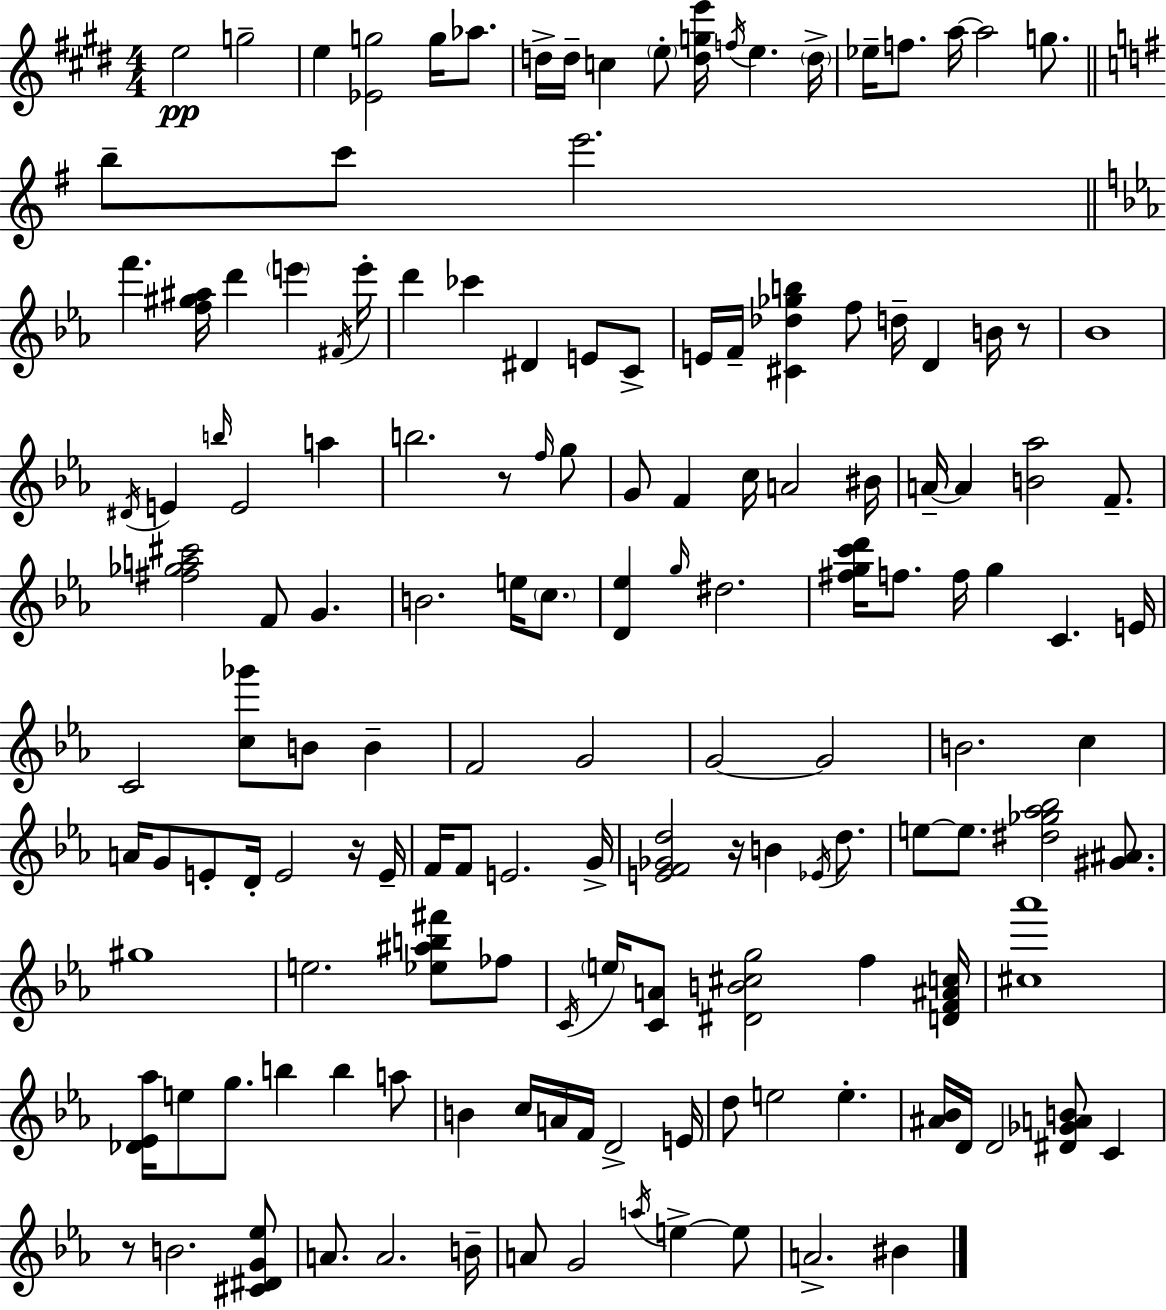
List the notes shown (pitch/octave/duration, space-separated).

E5/h G5/h E5/q [Eb4,G5]/h G5/s Ab5/e. D5/s D5/s C5/q E5/e [D5,G5,E6]/s {F5/s} E5/q. D5/s Eb5/s F5/e. A5/s A5/h G5/e. B5/e C6/e E6/h. F6/q. [F5,G#5,A#5]/s D6/q E6/q {F#4/s} E6/s D6/q Cb6/q D#4/q E4/e C4/e E4/s F4/s [C#4,Db5,Gb5,B5]/q F5/e D5/s D4/q B4/s R/e Bb4/w {D#4/s} E4/q {B5/s} E4/h A5/q B5/h. R/e {F5/s} G5/e G4/e F4/q C5/s A4/h B#4/s A4/s A4/q [B4,Ab5]/h F4/e. [F#5,Gb5,A5,C#6]/h F4/e G4/q. B4/h. E5/s C5/e. [D4,Eb5]/q {G5/s} D#5/h. [F#5,G5,C6,D6]/s F5/e. F5/s G5/q C4/q. E4/s C4/h [C5,Gb6]/e B4/e B4/q F4/h G4/h G4/h G4/h B4/h. C5/q A4/s G4/e E4/e D4/s E4/h R/s E4/s F4/s F4/e E4/h. G4/s [E4,F4,Gb4,D5]/h R/s B4/q {Eb4/s} D5/e. E5/e E5/e. [D#5,Gb5,Ab5,Bb5]/h [G#4,A#4]/e. G#5/w E5/h. [Eb5,A#5,B5,F#6]/e Fb5/e {C4/s} E5/s [C4,A4]/e [D#4,B4,C#5,G5]/h F5/q [D4,F4,A#4,C5]/s [C#5,Ab6]/w [Db4,Eb4,Ab5]/s E5/e G5/e. B5/q B5/q A5/e B4/q C5/s A4/s F4/s D4/h E4/s D5/e E5/h E5/q. [A#4,Bb4]/s D4/s D4/h [D#4,Gb4,A4,B4]/e C4/q R/e B4/h. [C#4,D#4,G4,Eb5]/e A4/e. A4/h. B4/s A4/e G4/h {A5/s} E5/q E5/e A4/h. B#4/q